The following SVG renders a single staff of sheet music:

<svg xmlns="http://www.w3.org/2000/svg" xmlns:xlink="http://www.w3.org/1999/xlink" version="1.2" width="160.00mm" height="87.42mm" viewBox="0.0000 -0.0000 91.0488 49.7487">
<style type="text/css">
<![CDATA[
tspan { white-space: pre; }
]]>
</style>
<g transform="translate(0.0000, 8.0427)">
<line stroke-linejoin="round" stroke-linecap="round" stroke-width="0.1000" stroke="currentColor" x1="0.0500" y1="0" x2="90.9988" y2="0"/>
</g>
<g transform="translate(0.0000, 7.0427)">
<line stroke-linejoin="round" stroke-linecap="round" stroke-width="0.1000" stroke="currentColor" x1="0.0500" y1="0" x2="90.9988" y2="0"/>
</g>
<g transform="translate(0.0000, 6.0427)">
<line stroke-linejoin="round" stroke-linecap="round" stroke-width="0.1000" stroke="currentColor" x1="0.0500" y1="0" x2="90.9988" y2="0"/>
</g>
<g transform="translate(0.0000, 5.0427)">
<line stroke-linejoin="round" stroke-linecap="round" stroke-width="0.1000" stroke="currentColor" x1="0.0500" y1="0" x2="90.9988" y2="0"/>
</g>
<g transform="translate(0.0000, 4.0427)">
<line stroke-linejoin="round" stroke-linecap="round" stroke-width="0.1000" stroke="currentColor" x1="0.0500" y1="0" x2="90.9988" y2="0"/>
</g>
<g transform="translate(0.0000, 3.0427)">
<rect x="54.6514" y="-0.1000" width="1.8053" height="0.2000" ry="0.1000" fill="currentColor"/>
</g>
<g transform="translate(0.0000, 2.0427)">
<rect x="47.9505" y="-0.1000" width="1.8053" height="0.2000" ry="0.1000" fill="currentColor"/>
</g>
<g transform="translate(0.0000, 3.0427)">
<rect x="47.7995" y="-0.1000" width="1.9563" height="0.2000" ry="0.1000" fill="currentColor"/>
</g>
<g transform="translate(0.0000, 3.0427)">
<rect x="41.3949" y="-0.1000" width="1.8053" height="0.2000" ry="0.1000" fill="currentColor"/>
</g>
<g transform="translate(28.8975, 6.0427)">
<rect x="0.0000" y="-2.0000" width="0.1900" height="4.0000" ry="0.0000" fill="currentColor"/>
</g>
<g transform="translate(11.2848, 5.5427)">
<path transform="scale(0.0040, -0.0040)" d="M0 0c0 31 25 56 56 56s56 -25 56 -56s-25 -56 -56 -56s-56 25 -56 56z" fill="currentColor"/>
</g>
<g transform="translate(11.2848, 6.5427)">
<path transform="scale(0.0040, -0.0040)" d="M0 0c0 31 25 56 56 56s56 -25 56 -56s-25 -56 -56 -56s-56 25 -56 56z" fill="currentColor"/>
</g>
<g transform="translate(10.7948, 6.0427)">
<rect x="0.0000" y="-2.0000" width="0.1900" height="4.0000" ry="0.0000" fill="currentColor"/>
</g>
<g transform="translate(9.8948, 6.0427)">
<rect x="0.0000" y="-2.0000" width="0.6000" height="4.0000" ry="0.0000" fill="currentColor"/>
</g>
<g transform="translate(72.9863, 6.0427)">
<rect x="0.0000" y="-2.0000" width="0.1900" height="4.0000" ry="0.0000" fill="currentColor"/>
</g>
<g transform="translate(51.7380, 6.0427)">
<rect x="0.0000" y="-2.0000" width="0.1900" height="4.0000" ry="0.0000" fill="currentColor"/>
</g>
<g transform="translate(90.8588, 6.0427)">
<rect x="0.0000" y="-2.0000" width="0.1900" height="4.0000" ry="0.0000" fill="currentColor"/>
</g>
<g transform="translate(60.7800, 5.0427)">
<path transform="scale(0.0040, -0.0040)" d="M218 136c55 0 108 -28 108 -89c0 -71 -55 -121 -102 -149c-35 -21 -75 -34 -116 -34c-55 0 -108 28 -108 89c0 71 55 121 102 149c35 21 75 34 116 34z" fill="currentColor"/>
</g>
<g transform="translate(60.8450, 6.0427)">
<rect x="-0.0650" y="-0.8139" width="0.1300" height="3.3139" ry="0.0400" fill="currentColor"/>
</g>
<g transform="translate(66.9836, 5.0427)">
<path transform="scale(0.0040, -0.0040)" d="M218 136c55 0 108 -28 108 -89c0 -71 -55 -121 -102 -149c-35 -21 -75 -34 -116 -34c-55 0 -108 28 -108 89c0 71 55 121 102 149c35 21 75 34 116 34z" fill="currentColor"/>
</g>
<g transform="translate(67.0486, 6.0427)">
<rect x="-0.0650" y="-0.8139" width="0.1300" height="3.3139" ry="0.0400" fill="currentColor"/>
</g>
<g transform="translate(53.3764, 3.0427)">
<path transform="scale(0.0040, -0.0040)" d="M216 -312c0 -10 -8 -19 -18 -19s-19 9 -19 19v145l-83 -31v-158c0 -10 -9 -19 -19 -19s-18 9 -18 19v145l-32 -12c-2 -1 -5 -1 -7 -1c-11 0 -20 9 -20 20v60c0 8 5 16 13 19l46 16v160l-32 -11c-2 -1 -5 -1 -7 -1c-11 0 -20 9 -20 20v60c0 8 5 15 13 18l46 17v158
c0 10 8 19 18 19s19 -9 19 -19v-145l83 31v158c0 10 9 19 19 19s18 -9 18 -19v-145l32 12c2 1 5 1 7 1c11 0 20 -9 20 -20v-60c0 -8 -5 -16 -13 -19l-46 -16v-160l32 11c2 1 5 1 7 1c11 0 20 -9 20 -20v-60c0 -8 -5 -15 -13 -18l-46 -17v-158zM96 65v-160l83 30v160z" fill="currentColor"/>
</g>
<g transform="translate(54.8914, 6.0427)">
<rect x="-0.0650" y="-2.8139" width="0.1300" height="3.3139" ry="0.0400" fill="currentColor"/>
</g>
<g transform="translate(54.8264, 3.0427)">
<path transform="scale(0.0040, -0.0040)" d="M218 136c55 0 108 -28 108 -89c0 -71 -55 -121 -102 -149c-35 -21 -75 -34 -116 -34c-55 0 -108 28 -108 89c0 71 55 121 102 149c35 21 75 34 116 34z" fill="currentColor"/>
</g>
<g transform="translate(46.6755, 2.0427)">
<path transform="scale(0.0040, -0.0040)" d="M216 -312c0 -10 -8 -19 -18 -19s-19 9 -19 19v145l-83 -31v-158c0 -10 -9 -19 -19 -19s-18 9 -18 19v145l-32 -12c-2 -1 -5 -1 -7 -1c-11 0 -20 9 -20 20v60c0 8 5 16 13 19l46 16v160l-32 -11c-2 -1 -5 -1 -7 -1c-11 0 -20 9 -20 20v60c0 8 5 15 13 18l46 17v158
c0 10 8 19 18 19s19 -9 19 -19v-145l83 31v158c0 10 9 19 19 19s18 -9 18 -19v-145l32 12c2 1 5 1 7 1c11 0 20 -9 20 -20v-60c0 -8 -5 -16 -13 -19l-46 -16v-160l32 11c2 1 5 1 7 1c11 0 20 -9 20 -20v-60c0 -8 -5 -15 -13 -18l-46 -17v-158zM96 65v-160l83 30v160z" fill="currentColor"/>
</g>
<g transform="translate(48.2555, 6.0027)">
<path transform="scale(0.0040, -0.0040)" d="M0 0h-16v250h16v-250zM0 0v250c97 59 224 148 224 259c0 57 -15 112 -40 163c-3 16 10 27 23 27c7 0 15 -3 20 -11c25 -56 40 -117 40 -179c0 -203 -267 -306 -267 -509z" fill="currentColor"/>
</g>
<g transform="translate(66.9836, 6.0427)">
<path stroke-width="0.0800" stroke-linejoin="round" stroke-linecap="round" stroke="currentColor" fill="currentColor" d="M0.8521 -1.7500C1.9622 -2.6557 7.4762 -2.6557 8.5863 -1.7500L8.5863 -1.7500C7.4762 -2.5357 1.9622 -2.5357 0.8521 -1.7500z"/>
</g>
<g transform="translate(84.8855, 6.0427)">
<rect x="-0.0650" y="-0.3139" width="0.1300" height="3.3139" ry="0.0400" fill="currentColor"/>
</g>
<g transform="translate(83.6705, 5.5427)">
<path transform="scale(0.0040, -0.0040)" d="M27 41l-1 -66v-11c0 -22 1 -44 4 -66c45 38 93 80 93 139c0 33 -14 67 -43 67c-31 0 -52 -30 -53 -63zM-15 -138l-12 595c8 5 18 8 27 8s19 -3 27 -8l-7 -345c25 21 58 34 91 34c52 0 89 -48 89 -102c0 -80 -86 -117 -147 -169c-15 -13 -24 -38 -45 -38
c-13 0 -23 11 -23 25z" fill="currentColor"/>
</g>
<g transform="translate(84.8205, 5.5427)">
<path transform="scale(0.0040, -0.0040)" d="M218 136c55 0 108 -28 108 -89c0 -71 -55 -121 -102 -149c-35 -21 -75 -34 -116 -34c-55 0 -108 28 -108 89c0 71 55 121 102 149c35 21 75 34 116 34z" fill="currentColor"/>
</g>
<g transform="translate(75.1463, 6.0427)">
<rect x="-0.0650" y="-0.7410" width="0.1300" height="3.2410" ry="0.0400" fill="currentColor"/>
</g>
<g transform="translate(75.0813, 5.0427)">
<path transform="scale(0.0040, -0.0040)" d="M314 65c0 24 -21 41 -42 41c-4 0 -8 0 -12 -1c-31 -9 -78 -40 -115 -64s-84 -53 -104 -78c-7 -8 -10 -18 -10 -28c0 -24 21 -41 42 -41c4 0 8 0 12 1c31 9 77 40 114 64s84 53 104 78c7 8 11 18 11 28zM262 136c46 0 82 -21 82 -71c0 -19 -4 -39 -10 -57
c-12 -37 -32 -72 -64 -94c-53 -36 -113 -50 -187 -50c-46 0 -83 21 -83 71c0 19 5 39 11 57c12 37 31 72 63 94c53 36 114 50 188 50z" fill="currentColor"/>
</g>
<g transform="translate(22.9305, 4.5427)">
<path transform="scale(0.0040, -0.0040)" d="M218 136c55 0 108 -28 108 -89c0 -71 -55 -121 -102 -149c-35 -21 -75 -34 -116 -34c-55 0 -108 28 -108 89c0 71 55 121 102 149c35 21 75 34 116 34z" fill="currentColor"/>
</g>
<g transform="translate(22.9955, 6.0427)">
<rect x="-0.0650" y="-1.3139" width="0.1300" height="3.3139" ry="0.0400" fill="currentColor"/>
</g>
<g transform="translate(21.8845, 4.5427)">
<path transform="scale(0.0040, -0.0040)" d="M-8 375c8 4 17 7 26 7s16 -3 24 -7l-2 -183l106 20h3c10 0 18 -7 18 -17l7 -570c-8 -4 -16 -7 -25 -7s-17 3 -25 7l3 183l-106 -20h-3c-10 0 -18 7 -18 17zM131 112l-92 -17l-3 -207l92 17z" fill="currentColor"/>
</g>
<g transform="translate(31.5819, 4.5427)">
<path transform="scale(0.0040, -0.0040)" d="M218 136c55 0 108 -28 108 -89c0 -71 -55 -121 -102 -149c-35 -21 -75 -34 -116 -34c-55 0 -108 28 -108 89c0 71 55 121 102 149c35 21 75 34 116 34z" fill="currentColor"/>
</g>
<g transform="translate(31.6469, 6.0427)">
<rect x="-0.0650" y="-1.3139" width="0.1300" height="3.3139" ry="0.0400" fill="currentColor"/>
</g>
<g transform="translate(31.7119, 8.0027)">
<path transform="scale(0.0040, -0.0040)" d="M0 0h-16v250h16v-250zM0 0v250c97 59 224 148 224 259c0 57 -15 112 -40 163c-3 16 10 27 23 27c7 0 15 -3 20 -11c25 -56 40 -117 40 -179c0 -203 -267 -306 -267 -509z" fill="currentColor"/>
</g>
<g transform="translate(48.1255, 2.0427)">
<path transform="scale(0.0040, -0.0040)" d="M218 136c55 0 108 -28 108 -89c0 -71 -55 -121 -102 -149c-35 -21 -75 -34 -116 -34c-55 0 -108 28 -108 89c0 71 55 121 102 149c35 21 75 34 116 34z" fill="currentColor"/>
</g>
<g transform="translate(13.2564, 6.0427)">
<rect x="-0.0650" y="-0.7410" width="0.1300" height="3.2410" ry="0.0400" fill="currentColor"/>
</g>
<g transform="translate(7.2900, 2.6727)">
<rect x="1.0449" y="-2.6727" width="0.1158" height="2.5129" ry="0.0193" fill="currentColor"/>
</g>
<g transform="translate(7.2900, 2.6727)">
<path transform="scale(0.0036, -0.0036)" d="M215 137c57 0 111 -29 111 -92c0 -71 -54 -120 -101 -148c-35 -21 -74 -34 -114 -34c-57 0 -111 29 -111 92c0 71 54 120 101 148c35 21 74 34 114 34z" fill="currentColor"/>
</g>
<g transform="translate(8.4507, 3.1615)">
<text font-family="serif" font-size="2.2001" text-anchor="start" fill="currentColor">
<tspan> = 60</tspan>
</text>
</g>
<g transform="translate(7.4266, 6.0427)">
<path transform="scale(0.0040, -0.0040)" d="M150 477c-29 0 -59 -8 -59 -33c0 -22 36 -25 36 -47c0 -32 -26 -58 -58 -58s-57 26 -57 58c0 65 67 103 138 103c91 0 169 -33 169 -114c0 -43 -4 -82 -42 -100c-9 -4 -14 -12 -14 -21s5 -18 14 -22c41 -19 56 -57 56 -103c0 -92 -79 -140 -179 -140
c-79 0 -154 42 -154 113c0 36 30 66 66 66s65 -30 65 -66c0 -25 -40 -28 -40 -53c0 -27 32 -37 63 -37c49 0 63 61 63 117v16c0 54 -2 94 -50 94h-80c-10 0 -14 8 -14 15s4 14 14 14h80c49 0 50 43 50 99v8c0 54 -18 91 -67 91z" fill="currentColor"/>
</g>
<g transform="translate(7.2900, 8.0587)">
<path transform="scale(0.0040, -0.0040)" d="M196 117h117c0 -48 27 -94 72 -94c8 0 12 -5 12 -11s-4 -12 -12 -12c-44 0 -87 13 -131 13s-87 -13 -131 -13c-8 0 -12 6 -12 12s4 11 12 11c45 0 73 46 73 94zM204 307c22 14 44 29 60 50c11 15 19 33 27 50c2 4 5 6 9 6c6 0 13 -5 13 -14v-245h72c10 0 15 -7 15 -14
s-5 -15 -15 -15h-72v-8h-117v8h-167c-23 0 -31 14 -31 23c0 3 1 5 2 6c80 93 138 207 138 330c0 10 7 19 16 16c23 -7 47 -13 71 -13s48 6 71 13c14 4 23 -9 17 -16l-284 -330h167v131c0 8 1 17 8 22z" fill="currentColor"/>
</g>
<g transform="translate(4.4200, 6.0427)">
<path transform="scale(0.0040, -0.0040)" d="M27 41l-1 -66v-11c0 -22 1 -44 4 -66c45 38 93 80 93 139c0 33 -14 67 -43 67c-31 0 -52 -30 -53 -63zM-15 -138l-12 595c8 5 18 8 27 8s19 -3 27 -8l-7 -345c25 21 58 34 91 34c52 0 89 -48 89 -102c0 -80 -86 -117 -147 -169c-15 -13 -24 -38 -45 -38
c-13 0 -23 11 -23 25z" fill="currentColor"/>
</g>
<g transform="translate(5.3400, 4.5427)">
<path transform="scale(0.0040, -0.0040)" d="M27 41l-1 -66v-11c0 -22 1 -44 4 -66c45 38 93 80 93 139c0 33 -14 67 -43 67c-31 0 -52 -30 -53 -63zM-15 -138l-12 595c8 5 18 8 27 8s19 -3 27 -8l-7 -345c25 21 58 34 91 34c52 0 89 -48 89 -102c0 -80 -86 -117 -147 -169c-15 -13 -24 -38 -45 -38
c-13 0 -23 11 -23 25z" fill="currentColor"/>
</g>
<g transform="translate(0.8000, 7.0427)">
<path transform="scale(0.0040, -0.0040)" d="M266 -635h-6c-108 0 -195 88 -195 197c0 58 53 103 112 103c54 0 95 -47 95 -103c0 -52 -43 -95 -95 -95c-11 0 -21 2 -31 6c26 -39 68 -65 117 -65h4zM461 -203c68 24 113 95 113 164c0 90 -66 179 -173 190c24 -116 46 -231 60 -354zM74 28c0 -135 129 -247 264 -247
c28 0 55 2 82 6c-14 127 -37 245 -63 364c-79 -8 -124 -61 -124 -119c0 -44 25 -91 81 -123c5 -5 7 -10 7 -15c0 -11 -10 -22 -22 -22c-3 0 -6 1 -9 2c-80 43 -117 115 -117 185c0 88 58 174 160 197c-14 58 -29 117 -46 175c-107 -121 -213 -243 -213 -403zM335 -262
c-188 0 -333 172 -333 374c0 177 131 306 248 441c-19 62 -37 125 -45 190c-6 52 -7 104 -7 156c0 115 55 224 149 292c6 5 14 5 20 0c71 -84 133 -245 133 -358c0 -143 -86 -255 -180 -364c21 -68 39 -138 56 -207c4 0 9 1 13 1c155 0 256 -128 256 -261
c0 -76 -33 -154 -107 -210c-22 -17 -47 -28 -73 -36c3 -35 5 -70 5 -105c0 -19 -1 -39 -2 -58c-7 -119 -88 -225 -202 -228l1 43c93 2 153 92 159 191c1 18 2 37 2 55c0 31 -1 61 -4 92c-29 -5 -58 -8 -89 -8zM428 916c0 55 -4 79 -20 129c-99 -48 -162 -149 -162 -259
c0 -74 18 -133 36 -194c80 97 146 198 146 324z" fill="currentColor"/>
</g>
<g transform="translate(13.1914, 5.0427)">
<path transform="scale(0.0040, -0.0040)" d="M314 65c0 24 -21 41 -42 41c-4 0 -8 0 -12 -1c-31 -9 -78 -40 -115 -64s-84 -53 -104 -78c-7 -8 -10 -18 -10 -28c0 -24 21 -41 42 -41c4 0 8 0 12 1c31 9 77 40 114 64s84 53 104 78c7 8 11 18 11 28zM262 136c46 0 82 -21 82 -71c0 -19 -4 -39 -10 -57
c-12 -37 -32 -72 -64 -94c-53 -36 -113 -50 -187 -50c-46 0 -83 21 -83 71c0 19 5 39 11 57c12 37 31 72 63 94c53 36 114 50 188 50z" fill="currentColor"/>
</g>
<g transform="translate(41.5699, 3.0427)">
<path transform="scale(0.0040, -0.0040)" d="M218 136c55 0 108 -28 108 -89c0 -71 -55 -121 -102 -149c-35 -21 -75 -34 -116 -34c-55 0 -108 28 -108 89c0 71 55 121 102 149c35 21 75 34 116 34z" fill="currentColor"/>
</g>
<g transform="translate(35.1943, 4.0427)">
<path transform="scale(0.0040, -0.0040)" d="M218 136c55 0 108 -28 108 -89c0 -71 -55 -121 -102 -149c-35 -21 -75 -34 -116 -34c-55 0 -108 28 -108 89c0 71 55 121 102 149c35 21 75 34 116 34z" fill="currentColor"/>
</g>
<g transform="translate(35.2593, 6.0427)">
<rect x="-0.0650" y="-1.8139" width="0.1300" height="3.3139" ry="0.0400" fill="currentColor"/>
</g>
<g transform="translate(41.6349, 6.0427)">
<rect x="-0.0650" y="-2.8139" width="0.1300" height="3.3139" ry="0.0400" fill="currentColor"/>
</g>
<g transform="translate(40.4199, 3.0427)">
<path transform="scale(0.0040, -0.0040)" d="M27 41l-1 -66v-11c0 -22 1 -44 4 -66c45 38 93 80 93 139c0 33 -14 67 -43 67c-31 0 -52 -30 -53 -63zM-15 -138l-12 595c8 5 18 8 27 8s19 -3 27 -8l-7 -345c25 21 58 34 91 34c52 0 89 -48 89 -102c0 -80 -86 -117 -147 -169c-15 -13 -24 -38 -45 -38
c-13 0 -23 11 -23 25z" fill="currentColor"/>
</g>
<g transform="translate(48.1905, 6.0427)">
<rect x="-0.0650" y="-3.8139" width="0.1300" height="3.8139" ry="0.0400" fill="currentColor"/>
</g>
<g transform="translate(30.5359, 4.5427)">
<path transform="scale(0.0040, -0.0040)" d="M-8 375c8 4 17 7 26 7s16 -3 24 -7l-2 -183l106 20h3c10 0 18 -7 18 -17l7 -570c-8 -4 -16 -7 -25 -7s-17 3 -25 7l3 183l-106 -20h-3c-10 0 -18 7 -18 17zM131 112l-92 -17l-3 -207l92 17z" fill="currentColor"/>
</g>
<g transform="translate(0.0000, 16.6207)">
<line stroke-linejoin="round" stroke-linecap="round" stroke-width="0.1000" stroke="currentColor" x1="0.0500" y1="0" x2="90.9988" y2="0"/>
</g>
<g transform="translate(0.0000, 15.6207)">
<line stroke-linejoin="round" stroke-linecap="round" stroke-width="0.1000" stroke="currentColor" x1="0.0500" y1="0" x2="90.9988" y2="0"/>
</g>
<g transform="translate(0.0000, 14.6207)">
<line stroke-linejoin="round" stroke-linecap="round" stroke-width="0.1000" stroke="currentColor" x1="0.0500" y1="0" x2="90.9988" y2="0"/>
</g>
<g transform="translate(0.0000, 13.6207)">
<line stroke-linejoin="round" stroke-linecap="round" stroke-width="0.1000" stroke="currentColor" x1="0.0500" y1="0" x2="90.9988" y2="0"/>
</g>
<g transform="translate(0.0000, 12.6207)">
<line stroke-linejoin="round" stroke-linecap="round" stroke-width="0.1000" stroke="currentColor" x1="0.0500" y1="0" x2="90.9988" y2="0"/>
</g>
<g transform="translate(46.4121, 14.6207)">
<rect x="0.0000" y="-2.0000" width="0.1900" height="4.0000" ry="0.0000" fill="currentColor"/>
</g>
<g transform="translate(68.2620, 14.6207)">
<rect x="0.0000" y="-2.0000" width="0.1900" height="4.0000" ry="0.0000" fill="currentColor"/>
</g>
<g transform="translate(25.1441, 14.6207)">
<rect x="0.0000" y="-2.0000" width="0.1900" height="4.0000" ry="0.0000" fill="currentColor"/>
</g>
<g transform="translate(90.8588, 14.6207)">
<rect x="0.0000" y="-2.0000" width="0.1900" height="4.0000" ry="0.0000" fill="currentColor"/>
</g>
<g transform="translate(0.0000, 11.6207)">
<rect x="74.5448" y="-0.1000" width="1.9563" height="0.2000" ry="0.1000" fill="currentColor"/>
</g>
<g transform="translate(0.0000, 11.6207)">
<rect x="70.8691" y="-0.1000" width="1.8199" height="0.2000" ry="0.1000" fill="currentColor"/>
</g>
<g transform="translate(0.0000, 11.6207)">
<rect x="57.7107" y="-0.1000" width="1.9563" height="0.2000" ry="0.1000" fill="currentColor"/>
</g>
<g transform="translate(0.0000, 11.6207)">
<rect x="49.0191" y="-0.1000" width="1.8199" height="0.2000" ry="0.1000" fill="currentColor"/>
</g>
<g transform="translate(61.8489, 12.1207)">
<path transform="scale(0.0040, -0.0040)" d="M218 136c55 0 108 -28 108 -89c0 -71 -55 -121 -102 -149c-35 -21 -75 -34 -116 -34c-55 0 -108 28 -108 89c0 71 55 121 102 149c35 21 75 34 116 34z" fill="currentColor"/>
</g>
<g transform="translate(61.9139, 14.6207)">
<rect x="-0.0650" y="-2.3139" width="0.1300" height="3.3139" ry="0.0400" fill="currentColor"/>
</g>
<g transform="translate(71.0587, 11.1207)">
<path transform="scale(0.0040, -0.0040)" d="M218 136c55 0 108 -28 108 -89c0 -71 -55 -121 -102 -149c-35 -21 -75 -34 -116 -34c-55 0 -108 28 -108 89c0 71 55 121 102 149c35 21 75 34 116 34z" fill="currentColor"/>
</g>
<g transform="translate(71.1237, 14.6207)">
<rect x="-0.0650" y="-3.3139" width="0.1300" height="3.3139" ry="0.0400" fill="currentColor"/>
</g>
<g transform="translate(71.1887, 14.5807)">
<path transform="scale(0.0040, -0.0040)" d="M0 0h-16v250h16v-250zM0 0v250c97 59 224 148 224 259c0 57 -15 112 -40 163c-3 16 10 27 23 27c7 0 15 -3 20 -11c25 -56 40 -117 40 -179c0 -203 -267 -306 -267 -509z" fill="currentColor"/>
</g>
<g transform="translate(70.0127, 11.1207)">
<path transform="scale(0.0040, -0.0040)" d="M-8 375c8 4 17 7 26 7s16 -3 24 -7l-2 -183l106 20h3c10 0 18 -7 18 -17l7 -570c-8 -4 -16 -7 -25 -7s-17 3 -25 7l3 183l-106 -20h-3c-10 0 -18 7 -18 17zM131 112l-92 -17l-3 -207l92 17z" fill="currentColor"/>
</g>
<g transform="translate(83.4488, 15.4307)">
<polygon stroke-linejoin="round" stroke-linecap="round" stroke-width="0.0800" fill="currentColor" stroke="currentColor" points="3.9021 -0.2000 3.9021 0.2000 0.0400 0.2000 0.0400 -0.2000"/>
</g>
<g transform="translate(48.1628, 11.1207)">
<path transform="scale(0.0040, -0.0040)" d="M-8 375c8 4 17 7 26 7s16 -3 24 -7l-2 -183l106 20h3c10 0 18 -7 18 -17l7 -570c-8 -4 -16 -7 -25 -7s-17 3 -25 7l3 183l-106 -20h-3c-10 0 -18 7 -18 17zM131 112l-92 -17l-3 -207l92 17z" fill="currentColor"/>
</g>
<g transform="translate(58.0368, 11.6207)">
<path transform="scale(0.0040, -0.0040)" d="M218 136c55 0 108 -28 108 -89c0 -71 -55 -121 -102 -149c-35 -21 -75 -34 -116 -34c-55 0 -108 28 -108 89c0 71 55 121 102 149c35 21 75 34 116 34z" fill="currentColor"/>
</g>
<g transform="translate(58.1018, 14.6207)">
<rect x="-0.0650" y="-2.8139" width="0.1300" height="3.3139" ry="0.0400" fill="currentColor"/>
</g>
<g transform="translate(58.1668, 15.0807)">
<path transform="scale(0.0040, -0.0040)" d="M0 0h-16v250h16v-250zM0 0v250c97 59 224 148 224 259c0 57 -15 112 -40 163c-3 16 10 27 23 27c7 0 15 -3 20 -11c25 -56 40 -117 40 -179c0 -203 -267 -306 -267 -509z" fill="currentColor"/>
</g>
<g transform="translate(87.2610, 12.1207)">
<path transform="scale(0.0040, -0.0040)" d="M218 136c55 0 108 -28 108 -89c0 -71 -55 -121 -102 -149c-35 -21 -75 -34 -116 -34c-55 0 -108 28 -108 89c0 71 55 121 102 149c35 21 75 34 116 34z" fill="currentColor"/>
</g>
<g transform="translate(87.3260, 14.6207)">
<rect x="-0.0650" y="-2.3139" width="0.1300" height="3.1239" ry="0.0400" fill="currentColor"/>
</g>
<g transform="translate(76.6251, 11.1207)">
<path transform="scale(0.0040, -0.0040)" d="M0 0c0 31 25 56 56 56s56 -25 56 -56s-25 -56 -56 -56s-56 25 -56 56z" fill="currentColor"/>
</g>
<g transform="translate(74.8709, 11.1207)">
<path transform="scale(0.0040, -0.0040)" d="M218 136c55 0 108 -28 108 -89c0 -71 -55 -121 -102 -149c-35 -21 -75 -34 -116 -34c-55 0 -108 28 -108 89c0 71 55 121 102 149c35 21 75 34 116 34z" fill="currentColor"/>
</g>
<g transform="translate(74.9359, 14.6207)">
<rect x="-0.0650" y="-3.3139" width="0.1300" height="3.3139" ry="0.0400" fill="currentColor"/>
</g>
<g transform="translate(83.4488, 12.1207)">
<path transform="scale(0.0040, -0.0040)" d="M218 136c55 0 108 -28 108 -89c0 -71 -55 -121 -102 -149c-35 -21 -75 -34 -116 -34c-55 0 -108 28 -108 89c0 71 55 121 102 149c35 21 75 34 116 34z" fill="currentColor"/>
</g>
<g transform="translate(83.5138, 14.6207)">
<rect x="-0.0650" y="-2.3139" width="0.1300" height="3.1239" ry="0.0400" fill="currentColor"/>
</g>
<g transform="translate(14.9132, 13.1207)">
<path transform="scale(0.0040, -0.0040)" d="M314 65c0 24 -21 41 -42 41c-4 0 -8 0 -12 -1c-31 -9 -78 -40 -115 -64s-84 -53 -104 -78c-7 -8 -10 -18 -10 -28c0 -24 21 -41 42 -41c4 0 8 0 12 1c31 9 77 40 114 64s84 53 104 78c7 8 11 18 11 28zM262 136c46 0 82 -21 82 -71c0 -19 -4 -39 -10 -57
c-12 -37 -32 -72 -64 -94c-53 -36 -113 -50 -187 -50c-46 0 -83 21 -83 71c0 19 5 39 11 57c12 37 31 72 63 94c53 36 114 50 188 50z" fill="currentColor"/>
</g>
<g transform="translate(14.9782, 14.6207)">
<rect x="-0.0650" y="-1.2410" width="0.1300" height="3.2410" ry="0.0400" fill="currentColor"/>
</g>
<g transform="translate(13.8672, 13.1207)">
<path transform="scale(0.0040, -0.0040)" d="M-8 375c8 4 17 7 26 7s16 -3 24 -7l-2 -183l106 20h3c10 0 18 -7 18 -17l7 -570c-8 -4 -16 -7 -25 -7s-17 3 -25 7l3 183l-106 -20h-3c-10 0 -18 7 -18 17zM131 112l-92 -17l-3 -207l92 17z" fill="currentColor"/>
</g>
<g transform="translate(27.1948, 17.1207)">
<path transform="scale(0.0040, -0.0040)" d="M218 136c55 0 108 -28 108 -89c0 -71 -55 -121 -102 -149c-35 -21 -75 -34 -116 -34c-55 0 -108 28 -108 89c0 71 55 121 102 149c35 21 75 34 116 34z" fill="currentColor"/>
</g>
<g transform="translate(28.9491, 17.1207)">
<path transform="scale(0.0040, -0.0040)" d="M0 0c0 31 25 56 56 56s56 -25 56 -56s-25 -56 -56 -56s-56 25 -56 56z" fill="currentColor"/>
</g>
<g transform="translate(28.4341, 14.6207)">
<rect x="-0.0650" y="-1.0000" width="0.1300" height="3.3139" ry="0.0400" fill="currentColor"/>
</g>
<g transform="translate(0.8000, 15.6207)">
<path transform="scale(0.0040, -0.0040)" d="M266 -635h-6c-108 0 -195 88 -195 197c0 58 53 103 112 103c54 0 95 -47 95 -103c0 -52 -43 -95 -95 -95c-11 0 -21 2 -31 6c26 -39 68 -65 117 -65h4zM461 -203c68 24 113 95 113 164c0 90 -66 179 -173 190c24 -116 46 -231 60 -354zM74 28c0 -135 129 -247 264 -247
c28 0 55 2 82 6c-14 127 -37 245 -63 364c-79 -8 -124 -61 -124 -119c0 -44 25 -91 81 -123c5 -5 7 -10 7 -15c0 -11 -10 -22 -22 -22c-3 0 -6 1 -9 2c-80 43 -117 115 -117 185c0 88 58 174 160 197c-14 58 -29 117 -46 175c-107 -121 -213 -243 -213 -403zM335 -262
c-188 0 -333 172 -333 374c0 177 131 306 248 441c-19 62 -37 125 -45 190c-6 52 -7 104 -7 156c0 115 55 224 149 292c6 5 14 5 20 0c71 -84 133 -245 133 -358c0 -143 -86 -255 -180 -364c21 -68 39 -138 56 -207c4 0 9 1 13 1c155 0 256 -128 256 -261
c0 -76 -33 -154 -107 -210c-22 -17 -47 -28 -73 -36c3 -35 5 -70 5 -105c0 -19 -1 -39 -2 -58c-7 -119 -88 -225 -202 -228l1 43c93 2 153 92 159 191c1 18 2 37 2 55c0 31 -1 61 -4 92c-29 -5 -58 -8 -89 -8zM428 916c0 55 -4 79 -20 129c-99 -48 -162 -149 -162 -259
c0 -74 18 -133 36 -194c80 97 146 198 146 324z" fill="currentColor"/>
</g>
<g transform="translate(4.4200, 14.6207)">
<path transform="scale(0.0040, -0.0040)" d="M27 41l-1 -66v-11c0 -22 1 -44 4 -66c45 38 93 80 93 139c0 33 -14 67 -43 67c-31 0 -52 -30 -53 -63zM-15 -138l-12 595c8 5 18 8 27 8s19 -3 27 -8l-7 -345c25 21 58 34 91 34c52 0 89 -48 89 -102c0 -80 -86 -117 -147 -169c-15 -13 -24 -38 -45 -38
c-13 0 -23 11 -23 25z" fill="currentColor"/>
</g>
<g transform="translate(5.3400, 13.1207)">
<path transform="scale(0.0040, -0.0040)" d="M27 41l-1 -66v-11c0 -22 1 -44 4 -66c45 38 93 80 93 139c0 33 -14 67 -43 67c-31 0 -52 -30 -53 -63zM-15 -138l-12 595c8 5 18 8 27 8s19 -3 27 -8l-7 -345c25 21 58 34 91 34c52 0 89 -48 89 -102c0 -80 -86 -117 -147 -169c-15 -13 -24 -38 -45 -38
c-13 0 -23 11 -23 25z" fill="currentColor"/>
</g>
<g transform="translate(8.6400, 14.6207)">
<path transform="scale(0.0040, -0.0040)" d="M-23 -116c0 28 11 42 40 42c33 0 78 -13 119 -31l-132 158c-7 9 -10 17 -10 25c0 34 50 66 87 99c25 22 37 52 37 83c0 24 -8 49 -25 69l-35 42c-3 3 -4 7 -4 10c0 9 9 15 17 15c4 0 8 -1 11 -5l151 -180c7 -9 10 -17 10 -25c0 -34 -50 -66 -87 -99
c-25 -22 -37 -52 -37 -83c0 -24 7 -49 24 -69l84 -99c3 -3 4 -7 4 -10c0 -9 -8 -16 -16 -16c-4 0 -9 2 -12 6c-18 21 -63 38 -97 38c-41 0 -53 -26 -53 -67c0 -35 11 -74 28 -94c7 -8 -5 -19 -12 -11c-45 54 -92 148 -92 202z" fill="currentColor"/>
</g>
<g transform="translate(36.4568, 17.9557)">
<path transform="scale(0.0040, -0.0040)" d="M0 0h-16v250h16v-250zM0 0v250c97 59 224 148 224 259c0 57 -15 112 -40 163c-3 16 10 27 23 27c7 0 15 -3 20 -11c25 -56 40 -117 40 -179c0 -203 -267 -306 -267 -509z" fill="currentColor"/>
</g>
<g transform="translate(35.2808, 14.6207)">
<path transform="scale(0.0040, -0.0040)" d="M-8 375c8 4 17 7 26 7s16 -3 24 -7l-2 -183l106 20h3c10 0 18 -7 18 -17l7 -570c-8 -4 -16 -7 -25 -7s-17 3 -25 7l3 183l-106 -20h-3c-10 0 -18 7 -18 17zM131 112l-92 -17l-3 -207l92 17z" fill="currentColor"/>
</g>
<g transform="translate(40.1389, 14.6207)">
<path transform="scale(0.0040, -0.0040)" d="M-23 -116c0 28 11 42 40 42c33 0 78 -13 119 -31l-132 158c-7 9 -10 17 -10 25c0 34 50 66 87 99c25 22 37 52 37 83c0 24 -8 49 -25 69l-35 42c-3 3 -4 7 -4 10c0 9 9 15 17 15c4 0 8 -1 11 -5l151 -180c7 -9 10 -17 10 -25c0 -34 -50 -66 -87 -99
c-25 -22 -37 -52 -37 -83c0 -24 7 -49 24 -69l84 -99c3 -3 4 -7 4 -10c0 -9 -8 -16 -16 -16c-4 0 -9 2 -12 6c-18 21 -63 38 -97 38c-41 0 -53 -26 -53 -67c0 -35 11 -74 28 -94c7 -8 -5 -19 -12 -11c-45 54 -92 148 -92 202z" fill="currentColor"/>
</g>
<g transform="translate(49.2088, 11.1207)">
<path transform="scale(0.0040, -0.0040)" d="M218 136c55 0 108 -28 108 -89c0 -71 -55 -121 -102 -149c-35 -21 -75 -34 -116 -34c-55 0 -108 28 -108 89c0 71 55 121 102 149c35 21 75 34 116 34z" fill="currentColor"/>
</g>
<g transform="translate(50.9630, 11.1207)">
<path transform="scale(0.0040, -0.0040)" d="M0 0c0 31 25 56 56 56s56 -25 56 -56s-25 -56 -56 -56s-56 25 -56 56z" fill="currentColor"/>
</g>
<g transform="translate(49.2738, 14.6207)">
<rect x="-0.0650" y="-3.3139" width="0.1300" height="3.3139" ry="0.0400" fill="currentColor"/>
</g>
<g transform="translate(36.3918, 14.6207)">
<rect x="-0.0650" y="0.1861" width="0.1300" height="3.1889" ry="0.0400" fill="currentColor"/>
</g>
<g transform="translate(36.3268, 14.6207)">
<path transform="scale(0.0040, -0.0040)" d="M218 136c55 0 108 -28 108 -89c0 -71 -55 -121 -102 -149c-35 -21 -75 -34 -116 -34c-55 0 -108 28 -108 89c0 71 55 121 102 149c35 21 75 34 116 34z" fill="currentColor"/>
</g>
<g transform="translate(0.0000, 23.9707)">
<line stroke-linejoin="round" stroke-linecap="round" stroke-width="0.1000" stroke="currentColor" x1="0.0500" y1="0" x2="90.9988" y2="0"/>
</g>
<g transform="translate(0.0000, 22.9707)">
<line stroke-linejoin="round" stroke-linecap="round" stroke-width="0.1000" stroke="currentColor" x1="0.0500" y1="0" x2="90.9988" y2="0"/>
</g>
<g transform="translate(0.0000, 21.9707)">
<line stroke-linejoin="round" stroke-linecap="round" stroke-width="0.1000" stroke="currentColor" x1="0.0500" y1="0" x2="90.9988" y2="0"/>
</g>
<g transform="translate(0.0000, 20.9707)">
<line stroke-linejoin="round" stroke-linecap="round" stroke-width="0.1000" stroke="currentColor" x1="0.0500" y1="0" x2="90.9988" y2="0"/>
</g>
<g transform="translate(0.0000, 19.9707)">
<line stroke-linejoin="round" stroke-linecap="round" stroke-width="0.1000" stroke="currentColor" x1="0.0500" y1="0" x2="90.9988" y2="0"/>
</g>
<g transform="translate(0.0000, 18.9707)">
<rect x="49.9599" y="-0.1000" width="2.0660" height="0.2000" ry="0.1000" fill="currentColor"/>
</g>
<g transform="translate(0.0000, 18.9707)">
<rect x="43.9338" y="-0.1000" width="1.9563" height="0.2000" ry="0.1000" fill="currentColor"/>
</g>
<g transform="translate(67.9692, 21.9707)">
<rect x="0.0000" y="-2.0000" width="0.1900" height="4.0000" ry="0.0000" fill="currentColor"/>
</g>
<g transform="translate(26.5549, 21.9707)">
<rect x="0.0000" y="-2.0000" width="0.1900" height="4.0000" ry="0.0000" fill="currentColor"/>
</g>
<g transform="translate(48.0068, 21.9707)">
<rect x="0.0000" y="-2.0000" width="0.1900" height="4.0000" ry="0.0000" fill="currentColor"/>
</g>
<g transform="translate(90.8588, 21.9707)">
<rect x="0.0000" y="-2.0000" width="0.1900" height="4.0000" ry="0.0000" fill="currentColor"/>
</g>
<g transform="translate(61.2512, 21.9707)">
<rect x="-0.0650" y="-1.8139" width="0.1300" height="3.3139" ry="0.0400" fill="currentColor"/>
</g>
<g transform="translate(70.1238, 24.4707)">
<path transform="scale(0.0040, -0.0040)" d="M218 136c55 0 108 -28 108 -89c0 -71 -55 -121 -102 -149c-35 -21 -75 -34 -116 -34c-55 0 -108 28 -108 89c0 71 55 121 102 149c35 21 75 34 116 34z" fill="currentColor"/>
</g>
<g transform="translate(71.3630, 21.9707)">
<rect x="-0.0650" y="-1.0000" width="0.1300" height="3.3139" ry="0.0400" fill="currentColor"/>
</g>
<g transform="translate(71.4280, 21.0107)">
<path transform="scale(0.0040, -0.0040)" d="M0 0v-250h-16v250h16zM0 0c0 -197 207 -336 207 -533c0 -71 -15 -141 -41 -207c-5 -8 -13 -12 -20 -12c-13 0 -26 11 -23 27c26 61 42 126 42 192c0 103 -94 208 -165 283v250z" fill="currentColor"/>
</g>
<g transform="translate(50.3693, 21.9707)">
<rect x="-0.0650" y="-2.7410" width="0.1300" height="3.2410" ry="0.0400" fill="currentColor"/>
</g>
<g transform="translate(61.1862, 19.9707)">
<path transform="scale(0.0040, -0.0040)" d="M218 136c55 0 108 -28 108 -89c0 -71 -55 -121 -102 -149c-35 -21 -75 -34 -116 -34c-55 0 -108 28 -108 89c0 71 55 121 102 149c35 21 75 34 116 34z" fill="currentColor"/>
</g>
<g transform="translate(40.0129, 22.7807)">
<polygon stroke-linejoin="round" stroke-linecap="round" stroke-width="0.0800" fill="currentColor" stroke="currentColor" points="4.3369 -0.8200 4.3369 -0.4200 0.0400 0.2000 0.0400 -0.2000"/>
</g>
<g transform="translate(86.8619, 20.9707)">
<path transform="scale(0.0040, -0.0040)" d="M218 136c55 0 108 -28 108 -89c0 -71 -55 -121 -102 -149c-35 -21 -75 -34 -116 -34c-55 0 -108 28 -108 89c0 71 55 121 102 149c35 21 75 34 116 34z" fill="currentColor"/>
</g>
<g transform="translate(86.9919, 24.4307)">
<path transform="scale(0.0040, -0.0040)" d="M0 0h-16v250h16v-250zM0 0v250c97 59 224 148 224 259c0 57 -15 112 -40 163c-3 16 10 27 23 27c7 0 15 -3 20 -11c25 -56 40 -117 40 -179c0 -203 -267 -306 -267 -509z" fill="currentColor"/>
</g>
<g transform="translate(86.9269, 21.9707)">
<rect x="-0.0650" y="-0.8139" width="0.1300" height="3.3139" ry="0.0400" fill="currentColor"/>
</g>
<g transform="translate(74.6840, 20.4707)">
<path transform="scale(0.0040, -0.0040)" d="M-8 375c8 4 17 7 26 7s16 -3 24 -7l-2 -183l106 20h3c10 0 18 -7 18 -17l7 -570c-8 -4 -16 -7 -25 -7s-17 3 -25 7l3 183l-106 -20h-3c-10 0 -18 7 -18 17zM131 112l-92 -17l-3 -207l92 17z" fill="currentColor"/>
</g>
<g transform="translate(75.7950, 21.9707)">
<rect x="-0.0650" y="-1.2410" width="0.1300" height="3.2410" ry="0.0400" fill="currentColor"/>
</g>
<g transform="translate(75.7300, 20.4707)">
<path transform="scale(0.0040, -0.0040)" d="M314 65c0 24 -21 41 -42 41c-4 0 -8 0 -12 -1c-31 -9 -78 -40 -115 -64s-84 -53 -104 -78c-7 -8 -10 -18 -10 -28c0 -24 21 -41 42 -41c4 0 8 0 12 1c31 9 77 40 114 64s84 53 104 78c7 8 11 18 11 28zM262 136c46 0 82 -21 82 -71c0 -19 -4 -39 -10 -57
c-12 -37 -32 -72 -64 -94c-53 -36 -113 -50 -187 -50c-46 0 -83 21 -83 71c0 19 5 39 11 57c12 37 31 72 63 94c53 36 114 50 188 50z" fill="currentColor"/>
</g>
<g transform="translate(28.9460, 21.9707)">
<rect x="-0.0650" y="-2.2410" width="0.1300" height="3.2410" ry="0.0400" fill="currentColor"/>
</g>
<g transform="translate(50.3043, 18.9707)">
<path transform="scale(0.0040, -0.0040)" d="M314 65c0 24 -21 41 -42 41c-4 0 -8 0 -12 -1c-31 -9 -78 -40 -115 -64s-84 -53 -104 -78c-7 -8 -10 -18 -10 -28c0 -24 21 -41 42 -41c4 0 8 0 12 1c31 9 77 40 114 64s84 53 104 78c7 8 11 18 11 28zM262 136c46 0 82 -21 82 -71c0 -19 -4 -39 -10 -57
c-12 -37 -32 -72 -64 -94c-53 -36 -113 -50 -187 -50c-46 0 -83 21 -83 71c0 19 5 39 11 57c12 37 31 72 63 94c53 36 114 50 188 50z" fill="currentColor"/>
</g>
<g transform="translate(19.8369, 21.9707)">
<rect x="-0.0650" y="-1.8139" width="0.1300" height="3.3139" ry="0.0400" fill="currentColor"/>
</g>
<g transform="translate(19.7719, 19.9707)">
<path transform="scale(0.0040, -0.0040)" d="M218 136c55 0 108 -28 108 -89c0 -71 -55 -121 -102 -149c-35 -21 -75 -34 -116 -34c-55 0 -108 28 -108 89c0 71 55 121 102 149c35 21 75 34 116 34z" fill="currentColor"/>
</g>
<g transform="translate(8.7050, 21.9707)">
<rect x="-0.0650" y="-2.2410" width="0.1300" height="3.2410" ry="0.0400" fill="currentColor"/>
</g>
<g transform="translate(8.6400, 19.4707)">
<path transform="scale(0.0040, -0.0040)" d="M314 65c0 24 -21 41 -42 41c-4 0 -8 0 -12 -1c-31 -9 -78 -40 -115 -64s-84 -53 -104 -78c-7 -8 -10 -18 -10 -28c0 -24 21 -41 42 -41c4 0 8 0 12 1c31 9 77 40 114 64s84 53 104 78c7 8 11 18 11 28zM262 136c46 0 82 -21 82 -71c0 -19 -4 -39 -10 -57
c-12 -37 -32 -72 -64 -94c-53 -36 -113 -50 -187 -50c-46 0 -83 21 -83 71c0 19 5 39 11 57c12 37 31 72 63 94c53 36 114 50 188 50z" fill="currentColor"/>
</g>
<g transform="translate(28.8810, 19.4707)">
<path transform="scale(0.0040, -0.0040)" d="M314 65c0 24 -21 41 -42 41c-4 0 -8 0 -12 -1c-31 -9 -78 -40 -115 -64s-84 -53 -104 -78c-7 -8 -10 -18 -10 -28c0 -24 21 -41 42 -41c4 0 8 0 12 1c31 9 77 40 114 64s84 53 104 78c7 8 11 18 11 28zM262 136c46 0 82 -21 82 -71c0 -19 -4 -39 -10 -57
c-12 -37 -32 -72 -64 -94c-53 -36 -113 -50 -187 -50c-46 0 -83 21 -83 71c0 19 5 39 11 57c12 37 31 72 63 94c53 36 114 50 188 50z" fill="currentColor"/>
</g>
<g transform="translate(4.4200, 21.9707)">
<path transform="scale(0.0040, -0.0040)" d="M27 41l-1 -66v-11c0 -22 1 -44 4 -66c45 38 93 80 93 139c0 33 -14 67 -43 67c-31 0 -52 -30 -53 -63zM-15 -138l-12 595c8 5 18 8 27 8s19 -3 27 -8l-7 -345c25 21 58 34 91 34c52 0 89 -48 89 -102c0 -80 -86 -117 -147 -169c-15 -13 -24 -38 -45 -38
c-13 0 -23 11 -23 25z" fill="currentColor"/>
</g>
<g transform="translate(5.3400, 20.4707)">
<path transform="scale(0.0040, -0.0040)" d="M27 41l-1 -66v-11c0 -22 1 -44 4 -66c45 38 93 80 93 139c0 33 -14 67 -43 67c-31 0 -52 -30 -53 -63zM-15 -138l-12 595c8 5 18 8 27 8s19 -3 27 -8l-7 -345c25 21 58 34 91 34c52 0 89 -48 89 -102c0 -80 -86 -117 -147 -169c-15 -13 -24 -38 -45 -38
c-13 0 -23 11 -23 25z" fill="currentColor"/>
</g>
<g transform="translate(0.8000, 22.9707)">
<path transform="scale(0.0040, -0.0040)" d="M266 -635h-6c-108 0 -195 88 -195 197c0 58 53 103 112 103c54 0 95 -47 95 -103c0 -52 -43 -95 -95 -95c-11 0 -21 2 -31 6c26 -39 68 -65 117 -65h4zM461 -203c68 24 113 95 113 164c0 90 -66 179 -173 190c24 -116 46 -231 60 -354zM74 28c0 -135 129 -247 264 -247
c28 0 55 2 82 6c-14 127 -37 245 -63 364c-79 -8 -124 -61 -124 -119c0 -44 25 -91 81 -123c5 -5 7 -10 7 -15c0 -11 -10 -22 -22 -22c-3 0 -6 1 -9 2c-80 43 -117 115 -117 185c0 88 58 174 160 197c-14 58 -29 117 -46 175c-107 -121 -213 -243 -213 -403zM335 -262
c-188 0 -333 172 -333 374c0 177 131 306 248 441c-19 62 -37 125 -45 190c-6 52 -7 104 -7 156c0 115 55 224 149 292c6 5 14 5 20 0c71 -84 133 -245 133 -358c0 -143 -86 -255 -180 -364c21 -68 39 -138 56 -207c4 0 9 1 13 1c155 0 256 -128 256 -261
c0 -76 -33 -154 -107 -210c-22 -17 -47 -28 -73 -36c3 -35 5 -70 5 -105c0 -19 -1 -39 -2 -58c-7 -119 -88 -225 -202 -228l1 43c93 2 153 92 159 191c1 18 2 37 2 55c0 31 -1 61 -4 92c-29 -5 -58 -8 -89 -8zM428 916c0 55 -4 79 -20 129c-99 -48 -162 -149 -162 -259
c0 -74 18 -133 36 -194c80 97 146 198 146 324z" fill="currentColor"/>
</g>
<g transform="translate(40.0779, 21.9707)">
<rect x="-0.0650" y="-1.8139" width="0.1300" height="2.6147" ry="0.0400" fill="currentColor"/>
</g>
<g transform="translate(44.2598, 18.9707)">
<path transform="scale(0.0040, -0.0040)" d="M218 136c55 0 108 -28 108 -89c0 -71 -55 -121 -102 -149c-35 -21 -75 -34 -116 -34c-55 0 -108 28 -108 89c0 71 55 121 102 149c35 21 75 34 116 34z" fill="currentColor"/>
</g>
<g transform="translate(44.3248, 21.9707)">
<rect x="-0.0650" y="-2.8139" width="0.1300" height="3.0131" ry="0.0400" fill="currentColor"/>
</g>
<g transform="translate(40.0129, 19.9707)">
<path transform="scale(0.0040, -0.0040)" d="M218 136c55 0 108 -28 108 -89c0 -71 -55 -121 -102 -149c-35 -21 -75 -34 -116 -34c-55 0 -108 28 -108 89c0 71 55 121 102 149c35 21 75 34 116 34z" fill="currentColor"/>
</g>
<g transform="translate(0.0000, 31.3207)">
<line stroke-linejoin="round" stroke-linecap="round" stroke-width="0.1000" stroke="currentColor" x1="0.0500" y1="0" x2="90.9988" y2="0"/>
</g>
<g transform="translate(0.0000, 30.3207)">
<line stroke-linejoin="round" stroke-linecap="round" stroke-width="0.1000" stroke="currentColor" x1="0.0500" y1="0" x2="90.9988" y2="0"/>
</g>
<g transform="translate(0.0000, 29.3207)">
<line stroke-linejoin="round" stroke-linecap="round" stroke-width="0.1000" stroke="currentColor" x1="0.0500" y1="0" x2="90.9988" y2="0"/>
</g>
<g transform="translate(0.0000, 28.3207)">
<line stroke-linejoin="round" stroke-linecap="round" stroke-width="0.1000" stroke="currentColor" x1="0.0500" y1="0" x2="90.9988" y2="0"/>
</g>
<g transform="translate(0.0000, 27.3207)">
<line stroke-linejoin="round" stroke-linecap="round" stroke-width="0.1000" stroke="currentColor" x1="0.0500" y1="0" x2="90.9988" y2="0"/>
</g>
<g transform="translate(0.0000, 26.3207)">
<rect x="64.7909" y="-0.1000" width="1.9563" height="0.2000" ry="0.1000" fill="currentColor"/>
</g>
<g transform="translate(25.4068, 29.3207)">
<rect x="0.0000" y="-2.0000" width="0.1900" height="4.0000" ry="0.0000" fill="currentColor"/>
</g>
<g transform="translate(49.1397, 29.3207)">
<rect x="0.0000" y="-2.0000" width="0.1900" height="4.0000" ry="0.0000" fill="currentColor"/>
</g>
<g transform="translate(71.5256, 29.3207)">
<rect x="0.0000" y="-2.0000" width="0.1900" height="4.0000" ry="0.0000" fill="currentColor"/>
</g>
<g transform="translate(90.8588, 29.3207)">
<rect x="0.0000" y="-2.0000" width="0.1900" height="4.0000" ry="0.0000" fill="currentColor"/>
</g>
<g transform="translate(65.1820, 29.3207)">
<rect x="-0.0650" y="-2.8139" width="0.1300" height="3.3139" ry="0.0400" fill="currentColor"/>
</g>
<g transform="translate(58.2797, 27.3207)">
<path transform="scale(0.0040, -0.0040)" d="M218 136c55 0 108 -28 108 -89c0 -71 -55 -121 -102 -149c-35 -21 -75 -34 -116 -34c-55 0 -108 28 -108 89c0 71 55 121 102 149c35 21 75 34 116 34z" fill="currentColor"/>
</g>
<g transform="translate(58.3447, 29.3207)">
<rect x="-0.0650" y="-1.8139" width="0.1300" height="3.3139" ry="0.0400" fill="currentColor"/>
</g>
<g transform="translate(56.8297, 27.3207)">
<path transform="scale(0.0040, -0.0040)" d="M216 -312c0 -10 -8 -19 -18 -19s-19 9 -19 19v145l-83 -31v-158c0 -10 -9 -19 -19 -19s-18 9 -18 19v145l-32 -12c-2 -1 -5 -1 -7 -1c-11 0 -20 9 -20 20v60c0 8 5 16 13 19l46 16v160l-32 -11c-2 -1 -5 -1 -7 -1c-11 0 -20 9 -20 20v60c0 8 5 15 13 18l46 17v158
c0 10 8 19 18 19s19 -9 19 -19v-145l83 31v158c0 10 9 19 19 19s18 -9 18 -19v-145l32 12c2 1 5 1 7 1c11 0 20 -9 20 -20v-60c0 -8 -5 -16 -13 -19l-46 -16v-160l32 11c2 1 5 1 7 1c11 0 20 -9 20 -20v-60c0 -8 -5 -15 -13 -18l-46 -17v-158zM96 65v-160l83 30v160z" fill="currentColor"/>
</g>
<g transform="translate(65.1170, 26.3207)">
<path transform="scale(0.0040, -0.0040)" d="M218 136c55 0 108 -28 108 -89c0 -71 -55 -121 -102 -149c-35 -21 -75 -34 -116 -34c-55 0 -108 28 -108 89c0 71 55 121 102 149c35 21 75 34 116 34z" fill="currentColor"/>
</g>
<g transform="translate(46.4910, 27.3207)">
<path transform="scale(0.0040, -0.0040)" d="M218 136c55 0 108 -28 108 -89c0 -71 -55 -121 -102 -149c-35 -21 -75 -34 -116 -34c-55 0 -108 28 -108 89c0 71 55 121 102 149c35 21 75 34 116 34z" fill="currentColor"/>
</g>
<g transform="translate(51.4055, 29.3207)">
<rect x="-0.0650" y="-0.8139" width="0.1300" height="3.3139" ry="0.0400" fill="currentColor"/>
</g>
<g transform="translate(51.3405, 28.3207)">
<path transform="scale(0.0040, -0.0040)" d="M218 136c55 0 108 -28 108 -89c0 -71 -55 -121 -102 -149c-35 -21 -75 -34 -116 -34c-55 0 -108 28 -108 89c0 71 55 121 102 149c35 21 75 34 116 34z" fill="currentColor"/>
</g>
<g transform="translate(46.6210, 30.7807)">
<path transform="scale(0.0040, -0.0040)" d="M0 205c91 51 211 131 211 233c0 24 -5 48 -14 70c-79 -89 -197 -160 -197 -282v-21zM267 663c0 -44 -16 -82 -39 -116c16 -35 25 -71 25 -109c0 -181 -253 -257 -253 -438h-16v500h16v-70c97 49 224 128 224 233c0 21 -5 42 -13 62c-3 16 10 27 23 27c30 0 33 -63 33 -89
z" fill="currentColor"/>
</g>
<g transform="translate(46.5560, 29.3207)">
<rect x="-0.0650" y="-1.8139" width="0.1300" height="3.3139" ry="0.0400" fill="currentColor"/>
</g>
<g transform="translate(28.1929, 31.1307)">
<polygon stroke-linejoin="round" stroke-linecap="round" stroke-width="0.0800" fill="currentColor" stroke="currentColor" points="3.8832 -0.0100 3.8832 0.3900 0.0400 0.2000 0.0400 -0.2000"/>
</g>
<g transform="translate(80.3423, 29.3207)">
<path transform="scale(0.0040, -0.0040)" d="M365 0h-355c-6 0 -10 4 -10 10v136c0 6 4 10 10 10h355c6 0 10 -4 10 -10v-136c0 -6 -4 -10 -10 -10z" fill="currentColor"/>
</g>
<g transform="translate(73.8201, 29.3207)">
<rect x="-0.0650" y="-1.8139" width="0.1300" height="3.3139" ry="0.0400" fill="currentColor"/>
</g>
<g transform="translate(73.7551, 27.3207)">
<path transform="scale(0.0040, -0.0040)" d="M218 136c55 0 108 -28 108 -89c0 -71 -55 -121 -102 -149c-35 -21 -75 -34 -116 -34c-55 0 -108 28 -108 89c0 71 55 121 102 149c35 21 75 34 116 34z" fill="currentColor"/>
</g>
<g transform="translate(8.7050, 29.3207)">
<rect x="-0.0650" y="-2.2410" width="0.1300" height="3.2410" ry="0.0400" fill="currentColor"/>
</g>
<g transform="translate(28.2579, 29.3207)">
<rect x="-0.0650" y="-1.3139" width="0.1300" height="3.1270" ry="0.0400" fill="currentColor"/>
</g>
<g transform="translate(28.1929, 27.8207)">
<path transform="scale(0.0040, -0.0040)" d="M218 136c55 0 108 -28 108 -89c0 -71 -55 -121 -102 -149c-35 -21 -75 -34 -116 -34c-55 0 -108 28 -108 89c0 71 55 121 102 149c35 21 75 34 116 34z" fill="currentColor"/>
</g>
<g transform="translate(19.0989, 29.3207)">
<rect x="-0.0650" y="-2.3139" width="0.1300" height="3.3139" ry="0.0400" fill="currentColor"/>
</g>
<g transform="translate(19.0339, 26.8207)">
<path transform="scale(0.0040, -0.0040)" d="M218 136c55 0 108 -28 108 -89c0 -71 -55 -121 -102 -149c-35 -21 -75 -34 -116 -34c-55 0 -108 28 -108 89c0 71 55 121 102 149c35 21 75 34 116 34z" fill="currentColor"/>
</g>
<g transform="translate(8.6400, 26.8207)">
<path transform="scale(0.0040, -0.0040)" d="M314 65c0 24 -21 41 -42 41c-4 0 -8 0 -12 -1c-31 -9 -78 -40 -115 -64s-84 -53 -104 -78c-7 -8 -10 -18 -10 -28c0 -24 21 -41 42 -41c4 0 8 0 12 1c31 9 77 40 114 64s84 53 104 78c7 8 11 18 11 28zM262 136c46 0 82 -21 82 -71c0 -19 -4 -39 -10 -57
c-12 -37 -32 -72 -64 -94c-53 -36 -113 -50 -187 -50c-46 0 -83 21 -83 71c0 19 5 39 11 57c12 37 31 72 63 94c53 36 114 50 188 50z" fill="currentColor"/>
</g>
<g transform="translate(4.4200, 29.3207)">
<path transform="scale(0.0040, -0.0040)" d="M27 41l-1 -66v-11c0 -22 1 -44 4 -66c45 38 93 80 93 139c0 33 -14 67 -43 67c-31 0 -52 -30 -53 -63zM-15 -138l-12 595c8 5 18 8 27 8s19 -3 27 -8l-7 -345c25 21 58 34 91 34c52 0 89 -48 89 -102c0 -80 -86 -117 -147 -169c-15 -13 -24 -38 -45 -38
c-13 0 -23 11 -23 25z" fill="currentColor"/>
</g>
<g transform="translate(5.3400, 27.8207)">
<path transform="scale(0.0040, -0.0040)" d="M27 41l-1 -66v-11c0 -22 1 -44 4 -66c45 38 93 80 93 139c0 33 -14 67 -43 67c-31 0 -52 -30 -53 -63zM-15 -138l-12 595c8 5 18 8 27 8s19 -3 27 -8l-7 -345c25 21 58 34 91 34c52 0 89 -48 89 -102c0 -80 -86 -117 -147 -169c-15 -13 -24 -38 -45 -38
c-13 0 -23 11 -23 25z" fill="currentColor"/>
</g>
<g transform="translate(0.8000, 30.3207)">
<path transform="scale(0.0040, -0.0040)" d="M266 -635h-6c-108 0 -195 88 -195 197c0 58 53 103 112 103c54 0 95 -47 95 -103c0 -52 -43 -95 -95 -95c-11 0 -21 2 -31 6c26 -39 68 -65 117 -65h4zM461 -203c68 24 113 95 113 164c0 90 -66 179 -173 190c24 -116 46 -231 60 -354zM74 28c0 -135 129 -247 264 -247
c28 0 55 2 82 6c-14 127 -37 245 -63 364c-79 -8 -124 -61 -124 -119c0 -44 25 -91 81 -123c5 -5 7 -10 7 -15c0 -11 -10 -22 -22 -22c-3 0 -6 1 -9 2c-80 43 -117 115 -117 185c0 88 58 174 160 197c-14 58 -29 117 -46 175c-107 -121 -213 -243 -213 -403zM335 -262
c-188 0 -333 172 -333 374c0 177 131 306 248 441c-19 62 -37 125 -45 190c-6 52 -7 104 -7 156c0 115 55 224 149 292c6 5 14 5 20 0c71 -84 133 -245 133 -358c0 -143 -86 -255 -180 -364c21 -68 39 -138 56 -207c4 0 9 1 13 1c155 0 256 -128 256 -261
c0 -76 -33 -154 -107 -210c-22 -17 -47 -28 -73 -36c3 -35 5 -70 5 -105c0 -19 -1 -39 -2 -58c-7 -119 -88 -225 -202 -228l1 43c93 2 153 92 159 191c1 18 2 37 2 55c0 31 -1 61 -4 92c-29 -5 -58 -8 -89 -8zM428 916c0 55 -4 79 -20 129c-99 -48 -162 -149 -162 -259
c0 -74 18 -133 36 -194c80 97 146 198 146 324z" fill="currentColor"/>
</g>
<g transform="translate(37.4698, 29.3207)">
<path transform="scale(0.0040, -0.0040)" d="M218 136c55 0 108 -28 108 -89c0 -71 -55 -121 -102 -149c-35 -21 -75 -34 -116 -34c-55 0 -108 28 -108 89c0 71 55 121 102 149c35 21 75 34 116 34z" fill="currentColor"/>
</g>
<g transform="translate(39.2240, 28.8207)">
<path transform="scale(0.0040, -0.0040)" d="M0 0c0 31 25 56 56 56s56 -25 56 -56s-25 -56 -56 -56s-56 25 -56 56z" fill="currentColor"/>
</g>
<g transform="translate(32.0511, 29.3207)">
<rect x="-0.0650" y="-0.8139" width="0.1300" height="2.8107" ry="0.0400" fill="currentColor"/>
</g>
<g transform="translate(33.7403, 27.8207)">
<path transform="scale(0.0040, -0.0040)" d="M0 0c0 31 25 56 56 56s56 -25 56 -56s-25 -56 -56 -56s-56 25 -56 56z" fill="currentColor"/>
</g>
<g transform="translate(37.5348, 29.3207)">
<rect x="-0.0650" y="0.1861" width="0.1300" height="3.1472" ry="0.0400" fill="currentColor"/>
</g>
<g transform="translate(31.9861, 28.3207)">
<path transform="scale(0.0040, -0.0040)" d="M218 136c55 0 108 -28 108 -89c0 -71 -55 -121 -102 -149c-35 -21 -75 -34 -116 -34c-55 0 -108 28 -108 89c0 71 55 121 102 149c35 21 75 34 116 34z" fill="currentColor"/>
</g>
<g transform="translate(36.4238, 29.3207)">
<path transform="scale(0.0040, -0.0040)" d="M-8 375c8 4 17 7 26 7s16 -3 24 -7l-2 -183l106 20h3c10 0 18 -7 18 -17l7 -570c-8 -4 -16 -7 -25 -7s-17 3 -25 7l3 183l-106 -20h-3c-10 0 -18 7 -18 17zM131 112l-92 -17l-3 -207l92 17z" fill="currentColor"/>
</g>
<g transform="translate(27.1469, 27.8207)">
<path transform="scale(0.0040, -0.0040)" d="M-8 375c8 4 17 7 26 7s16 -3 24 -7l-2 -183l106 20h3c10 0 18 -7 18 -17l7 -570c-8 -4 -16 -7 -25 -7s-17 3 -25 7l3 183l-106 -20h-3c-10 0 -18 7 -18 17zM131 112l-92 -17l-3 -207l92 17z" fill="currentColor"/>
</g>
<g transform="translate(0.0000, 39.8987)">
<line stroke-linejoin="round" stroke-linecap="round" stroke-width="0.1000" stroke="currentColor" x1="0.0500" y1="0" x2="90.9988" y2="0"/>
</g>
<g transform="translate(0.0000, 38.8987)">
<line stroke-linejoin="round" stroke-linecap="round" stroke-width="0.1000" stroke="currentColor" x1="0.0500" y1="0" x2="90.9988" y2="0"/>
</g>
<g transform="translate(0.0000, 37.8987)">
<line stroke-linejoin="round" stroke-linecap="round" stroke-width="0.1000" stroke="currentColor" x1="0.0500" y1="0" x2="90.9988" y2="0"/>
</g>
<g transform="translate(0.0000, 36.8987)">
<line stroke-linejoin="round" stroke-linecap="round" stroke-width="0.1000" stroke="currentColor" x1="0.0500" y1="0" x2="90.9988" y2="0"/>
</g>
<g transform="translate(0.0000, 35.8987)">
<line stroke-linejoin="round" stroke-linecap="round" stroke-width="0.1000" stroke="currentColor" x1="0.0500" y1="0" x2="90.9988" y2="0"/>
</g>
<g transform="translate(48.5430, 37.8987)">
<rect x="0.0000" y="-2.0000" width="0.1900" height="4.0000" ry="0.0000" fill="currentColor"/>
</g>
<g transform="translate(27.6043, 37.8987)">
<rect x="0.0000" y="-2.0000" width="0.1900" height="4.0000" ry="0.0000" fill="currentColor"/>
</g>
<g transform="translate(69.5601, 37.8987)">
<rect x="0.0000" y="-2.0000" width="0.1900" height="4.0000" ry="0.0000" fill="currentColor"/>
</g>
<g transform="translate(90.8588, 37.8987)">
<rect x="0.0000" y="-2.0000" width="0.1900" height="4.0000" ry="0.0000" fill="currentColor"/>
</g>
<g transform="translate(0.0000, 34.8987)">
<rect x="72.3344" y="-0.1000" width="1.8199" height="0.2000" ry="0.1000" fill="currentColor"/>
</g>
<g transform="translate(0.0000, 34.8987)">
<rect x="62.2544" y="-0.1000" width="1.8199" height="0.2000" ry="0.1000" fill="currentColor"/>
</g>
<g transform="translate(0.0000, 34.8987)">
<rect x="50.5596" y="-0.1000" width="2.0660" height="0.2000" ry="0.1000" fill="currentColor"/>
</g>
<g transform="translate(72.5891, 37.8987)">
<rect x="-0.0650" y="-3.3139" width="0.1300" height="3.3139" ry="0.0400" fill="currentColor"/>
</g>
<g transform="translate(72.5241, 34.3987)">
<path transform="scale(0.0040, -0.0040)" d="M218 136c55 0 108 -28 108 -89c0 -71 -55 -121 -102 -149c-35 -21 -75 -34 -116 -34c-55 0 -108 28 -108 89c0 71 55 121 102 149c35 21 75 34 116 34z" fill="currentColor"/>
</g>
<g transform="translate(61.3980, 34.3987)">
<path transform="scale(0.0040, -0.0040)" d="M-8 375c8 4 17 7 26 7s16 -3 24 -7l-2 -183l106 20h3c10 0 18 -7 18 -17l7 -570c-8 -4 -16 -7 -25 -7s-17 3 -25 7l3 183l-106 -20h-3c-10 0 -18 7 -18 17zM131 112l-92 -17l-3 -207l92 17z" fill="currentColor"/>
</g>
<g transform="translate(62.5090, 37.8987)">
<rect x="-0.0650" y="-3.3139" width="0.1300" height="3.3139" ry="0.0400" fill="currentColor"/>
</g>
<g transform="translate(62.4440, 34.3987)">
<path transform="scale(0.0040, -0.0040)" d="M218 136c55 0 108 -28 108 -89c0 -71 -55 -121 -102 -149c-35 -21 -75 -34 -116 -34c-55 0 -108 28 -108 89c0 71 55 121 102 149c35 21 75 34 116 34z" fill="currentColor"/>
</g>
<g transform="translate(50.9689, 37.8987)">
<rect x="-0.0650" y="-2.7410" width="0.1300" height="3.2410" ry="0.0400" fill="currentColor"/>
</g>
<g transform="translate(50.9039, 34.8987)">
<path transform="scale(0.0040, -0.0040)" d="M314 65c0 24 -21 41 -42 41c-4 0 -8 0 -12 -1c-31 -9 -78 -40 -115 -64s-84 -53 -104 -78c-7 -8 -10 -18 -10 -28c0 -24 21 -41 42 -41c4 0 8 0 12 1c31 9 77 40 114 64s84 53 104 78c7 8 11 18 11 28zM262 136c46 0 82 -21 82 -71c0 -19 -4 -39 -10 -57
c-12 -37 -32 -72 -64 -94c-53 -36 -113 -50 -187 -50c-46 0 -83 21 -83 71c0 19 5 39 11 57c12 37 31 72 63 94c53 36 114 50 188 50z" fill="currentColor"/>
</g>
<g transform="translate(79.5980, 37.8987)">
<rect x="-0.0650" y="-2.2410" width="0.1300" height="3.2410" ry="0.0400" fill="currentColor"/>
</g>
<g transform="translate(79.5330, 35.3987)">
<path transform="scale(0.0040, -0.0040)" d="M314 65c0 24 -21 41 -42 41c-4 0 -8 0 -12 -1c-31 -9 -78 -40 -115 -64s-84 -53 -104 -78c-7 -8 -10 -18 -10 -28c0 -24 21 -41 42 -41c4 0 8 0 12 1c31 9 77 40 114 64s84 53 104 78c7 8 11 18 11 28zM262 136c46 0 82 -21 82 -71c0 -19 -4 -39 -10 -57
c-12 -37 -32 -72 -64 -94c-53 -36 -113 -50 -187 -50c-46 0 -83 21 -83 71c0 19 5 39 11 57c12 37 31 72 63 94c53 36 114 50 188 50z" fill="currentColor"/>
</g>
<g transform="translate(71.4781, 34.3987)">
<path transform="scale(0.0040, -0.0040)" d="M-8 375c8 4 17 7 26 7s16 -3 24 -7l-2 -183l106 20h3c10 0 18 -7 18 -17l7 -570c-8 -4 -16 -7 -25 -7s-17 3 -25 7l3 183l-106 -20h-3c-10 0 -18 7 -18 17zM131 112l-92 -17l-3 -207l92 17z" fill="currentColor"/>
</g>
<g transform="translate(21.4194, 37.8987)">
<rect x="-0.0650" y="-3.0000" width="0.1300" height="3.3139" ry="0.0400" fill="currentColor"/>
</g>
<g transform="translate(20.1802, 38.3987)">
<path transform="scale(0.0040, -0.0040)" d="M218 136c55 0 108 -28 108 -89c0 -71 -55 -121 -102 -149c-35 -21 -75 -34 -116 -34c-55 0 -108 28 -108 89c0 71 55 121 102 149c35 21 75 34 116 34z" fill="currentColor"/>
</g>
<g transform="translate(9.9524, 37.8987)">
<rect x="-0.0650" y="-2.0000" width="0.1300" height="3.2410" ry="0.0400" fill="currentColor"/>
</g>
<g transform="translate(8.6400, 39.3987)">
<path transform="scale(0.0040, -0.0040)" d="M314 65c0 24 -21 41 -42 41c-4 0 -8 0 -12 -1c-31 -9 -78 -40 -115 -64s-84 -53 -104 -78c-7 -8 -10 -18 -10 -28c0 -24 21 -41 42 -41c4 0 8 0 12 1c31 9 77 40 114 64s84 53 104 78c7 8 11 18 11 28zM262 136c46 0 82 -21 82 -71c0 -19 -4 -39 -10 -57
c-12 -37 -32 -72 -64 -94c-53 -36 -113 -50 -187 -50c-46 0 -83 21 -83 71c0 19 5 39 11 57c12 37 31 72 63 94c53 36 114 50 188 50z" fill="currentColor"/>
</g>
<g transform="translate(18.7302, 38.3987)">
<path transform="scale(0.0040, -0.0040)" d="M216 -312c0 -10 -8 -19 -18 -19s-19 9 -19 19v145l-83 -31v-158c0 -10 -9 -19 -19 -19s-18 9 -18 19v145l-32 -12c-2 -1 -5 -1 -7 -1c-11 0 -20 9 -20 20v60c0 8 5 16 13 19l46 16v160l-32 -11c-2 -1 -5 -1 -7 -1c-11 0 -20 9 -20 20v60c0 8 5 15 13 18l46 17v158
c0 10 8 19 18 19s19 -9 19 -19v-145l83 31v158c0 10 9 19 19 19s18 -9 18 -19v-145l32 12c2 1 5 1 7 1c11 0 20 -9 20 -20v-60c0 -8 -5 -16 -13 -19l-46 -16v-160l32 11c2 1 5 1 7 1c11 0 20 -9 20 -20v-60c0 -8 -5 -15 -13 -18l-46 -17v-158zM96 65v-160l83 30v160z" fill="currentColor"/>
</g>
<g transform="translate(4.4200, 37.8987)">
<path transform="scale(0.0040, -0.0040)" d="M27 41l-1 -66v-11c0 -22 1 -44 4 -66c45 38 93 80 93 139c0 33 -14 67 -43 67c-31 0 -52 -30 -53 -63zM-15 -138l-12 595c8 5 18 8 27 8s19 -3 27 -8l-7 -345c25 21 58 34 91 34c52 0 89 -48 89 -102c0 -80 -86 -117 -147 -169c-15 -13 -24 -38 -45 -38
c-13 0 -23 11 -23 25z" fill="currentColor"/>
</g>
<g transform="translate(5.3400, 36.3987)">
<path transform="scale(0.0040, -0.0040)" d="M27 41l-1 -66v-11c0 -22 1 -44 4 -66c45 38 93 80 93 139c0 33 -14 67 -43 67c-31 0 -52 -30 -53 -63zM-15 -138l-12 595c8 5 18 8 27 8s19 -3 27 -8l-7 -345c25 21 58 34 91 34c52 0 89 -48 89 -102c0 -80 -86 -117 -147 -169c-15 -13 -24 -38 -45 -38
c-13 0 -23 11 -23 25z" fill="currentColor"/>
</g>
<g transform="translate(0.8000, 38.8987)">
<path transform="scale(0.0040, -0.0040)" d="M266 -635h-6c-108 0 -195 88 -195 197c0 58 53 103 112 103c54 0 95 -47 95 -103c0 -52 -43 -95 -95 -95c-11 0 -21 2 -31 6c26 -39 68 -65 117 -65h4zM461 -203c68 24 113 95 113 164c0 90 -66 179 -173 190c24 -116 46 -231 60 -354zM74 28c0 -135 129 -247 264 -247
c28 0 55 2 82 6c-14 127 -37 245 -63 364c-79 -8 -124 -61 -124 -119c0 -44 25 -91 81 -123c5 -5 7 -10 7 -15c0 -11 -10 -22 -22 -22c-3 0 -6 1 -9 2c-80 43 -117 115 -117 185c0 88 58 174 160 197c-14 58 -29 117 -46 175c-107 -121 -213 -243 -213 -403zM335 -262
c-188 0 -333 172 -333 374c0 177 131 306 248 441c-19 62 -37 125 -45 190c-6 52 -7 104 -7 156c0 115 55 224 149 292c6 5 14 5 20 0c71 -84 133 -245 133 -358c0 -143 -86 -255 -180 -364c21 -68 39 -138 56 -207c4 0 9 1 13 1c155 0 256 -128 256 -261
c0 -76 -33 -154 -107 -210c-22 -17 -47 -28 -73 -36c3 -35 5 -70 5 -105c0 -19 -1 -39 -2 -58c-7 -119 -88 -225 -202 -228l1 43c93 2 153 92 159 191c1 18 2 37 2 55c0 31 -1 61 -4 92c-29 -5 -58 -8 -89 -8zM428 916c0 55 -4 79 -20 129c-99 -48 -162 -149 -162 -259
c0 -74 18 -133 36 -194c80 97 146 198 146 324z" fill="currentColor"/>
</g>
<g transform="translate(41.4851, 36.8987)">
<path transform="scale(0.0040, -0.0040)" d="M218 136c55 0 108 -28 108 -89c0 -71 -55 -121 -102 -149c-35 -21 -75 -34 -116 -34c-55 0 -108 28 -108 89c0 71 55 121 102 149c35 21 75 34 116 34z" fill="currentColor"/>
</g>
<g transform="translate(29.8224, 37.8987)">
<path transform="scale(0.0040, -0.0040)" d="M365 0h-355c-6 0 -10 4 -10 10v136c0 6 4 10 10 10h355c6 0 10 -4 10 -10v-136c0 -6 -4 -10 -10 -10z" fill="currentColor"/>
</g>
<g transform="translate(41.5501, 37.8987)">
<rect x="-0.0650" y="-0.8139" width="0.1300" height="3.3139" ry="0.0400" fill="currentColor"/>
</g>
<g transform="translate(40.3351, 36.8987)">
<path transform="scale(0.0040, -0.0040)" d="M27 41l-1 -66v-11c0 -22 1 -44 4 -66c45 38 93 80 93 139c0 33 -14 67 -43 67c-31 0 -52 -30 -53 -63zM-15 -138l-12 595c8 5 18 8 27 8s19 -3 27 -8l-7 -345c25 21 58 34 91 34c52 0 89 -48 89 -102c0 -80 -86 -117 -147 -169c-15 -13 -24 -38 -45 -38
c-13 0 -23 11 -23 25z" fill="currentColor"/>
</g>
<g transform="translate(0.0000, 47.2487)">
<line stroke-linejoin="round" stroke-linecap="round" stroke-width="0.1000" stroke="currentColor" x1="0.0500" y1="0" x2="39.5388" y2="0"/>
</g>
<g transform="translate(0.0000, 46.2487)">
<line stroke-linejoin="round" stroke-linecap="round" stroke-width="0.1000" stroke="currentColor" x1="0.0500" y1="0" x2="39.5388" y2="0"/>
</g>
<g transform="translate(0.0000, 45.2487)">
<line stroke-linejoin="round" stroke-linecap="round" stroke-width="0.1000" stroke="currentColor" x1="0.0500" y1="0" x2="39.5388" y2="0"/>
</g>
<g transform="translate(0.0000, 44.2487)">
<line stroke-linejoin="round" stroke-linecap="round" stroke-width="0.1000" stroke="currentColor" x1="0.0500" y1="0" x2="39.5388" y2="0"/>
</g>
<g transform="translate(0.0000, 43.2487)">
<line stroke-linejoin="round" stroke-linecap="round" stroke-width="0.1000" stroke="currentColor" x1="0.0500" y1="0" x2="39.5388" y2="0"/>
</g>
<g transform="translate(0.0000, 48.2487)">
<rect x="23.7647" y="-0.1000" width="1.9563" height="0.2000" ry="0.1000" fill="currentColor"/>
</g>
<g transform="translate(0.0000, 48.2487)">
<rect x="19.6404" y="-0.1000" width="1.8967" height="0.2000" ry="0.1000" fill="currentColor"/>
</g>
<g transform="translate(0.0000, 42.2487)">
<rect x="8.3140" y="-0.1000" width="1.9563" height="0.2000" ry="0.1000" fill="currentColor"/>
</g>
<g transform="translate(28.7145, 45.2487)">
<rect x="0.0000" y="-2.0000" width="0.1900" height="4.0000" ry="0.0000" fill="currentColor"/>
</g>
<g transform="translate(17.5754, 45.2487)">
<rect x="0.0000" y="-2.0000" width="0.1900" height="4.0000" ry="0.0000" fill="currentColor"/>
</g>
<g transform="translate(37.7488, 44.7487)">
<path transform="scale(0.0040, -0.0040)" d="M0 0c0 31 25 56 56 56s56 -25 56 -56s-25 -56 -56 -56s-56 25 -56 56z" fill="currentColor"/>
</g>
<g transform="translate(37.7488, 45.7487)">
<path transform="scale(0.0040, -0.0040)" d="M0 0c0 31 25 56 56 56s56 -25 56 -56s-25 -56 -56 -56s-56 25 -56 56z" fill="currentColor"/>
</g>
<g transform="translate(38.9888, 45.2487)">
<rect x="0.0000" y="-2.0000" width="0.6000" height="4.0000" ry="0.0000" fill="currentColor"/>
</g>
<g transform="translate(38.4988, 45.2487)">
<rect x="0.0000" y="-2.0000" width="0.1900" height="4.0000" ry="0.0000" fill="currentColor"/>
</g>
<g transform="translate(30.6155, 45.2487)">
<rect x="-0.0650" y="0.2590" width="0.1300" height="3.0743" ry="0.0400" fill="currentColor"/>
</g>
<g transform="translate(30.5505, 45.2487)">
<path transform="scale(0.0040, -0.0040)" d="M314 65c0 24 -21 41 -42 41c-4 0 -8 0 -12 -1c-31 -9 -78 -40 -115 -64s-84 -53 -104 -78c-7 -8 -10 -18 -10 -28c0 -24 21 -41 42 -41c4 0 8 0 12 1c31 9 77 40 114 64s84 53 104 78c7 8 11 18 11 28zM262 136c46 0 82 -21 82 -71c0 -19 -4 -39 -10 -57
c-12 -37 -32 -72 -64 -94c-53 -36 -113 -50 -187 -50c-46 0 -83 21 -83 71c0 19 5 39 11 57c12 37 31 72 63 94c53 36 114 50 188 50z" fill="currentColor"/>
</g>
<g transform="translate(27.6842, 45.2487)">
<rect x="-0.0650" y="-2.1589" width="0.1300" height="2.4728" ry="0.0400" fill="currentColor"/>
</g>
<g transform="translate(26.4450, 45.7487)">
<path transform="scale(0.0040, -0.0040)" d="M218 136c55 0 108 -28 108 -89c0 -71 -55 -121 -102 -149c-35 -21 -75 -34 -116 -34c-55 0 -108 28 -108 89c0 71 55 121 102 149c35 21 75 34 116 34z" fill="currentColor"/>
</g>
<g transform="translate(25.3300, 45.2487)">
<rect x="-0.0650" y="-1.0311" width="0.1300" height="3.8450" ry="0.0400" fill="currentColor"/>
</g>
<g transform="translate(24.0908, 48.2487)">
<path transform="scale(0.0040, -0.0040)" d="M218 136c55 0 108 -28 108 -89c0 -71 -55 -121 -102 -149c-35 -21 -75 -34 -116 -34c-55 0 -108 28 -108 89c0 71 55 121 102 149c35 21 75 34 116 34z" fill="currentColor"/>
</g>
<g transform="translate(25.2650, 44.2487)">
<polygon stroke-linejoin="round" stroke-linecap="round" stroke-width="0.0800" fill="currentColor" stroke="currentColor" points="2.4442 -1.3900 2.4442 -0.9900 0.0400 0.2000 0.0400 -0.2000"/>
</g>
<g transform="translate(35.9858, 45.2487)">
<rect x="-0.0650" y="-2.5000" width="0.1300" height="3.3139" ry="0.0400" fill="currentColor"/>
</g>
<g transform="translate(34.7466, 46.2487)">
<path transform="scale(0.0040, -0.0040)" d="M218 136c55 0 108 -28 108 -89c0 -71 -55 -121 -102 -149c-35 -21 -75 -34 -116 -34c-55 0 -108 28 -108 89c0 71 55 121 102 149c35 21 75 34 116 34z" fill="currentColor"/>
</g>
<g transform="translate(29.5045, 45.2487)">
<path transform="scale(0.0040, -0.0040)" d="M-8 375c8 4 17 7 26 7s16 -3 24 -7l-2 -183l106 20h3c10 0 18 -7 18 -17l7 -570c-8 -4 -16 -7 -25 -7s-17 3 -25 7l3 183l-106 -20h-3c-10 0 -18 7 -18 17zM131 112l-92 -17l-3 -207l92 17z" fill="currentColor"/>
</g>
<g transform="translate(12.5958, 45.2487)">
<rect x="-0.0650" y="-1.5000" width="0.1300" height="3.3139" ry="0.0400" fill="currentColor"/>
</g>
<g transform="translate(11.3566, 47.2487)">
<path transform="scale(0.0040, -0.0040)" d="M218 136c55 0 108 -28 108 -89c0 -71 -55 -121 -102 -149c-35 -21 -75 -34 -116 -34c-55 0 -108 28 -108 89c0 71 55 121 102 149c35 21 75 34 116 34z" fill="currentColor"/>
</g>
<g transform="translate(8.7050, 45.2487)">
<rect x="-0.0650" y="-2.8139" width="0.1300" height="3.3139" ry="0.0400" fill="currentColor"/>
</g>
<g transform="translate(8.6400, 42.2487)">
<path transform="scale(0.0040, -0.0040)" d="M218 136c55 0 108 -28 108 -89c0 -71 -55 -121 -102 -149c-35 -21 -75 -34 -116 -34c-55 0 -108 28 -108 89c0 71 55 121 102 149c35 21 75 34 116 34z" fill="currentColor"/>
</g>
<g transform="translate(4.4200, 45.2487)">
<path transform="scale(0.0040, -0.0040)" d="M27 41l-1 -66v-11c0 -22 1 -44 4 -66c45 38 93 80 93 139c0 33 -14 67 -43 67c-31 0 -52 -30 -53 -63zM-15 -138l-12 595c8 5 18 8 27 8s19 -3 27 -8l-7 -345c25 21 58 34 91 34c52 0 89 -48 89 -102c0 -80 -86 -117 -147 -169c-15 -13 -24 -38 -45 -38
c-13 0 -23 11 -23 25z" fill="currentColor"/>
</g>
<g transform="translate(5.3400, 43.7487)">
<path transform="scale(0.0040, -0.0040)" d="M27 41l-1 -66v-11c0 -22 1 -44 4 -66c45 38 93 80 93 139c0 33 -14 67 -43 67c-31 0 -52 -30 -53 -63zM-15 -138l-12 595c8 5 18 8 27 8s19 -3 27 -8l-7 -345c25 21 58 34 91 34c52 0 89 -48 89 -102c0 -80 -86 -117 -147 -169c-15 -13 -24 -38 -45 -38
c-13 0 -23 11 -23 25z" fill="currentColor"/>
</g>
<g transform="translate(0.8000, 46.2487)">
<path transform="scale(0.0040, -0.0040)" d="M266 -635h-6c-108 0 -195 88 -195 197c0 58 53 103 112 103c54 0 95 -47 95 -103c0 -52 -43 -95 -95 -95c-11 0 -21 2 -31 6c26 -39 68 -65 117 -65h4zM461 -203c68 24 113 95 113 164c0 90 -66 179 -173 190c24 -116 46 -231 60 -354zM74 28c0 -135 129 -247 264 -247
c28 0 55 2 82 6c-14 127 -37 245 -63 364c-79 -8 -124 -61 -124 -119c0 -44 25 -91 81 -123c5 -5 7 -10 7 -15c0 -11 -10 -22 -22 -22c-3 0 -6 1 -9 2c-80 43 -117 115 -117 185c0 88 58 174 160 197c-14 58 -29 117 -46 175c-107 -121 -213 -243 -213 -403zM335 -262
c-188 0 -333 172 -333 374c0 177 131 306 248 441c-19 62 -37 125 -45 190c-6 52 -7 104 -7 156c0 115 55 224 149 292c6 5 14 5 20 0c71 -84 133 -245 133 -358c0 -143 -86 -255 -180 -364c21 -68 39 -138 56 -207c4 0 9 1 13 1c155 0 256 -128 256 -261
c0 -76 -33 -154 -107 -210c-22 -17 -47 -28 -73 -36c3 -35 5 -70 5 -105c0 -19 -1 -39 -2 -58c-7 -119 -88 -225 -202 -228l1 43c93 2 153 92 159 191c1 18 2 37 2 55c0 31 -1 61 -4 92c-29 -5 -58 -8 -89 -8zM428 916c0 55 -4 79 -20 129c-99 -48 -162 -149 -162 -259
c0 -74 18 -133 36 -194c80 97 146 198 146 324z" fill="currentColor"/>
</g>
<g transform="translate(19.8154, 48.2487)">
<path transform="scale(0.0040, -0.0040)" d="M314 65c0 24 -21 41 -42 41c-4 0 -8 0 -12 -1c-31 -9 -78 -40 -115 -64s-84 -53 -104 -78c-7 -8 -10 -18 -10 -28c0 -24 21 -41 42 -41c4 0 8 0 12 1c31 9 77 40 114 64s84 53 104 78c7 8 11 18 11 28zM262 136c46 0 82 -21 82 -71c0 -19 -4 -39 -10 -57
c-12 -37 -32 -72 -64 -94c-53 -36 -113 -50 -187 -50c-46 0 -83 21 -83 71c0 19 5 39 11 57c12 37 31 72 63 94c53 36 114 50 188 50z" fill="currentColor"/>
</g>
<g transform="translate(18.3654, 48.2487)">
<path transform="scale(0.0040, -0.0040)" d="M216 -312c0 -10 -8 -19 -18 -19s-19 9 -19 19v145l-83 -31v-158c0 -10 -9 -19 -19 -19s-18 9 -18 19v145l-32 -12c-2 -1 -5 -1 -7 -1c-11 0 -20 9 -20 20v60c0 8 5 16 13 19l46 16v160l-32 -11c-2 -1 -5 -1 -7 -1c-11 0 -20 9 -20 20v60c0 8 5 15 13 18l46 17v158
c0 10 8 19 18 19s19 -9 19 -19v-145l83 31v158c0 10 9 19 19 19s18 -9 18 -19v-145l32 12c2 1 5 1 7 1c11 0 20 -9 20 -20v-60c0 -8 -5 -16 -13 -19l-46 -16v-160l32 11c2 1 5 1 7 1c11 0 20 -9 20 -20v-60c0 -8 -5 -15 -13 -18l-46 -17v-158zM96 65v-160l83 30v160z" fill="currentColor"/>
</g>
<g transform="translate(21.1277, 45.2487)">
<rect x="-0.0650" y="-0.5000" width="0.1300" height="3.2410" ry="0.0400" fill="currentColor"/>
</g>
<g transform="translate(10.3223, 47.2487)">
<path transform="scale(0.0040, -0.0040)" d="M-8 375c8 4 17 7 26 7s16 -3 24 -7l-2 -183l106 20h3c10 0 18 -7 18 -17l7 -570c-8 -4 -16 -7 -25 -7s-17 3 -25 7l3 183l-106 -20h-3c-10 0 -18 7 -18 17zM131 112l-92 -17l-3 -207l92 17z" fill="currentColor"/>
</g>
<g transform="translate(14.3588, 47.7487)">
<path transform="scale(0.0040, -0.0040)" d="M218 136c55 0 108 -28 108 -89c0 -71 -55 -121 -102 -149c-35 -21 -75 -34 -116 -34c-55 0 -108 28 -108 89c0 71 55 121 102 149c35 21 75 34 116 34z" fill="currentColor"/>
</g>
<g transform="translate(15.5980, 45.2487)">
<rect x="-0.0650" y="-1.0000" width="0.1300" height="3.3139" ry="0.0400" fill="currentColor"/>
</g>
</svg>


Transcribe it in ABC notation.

X:1
T:
M:3/4
L:1/8
Q:1/4=60
K:Bb
|: d4 =e2 | =e f2 _a2 ^c' | ^a2 d2 d2- | d4 _c2 |
z2 =e4 | D3 =B z2 | =b3 a g2 | =b =b3 g g |
g4 f2 | g4 f a | a4 f2 | D =e4 d |
g4 g2 | =e d3/2 =B3 f/2 | d2 ^f2 a2 | f2 z4 |
F4 ^A2 | z4 _d2 | a4 =b2 | =b2 g4 |
a2 =E2 D2 | ^C4 ^C A | =B4 G2 :|